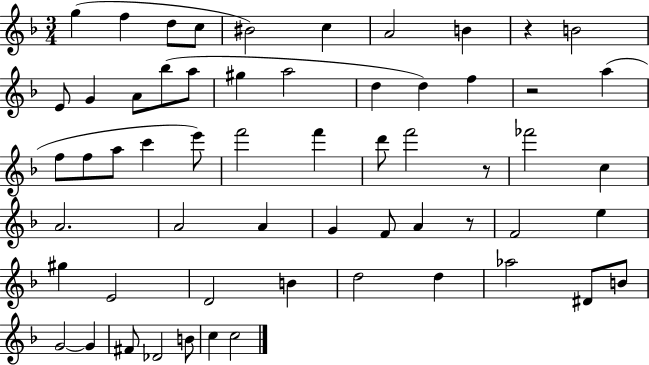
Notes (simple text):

G5/q F5/q D5/e C5/e B#4/h C5/q A4/h B4/q R/q B4/h E4/e G4/q A4/e Bb5/e A5/e G#5/q A5/h D5/q D5/q F5/q R/h A5/q F5/e F5/e A5/e C6/q E6/e F6/h F6/q D6/e F6/h R/e Fb6/h C5/q A4/h. A4/h A4/q G4/q F4/e A4/q R/e F4/h E5/q G#5/q E4/h D4/h B4/q D5/h D5/q Ab5/h D#4/e B4/e G4/h G4/q F#4/e Db4/h B4/e C5/q C5/h